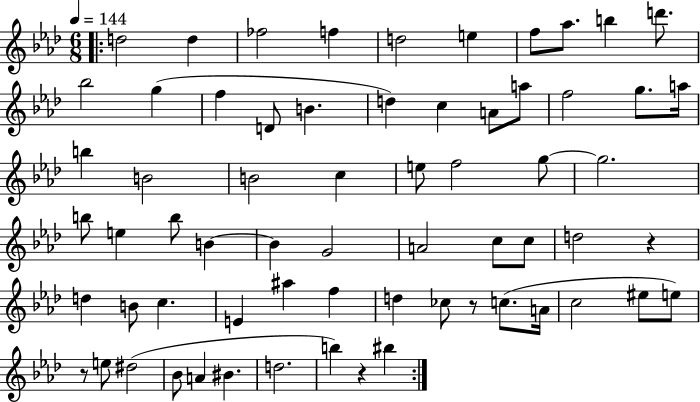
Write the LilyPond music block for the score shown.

{
  \clef treble
  \numericTimeSignature
  \time 6/8
  \key aes \major
  \tempo 4 = 144
  \repeat volta 2 { \bar ".|:" d''2 d''4 | fes''2 f''4 | d''2 e''4 | f''8 aes''8. b''4 d'''8. | \break bes''2 g''4( | f''4 d'8 b'4. | d''4) c''4 a'8 a''8 | f''2 g''8. a''16 | \break b''4 b'2 | b'2 c''4 | e''8 f''2 g''8~ | g''2. | \break b''8 e''4 b''8 b'4~ | b'4 g'2 | a'2 c''8 c''8 | d''2 r4 | \break d''4 b'8 c''4. | e'4 ais''4 f''4 | d''4 ces''8 r8 c''8.( a'16 | c''2 eis''8 e''8) | \break r8 e''8 dis''2( | bes'8 a'4 bis'4. | d''2. | b''4) r4 bis''4 | \break }
}